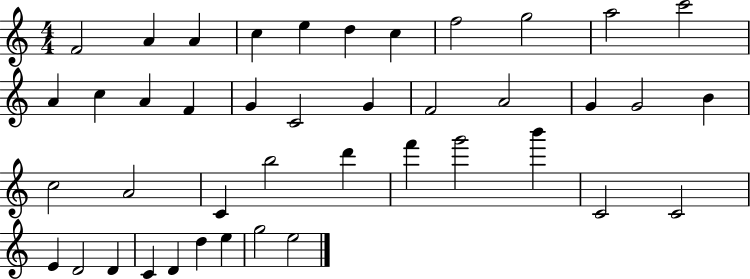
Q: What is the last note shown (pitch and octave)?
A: E5